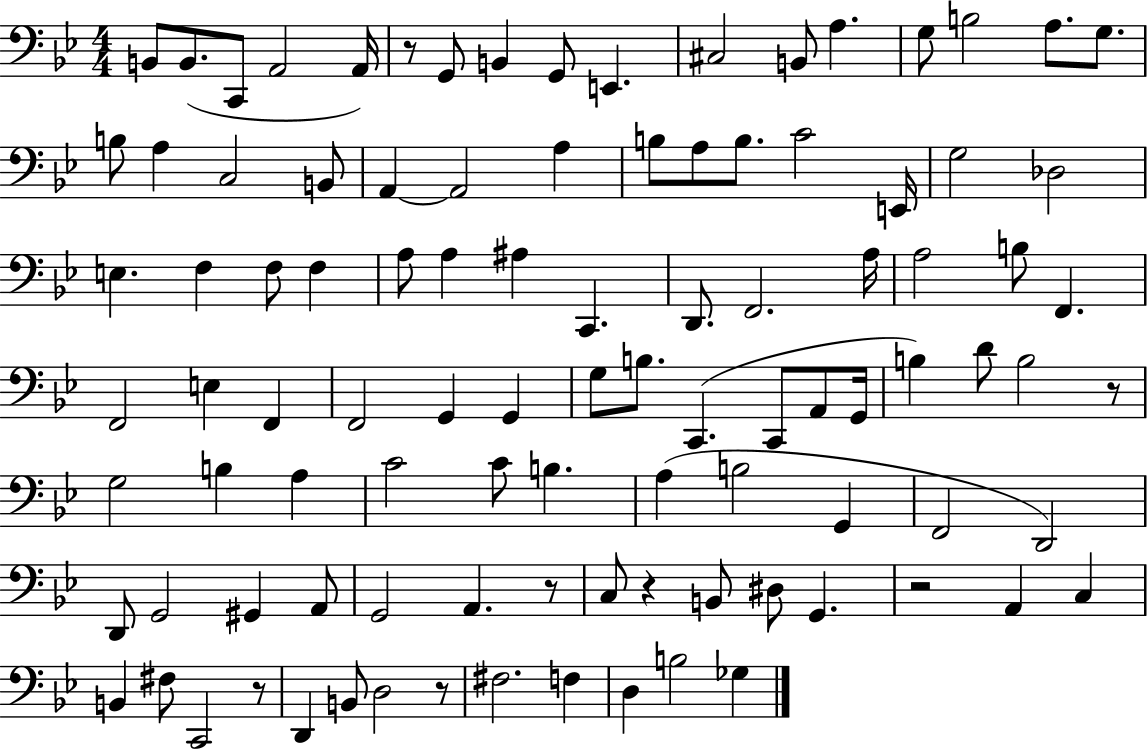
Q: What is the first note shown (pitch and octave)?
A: B2